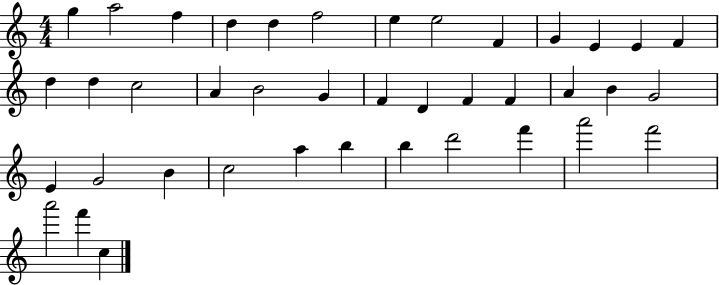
G5/q A5/h F5/q D5/q D5/q F5/h E5/q E5/h F4/q G4/q E4/q E4/q F4/q D5/q D5/q C5/h A4/q B4/h G4/q F4/q D4/q F4/q F4/q A4/q B4/q G4/h E4/q G4/h B4/q C5/h A5/q B5/q B5/q D6/h F6/q A6/h F6/h A6/h F6/q C5/q